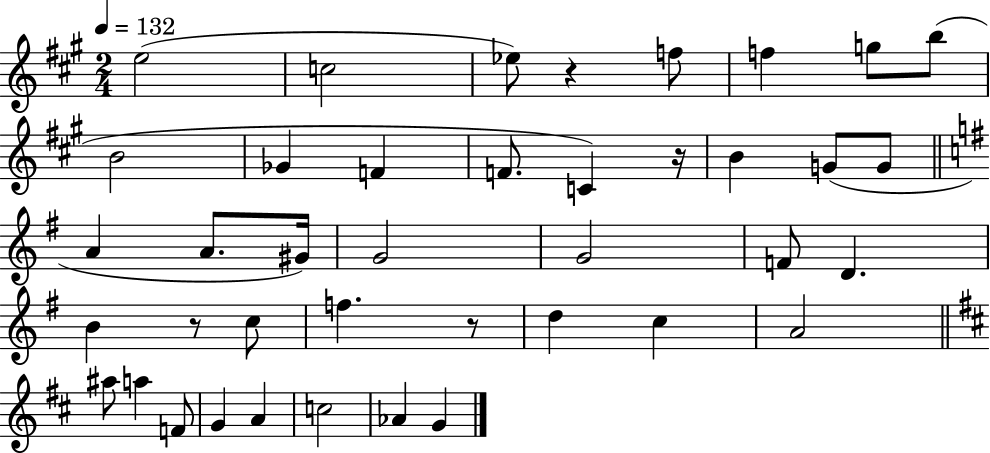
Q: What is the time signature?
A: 2/4